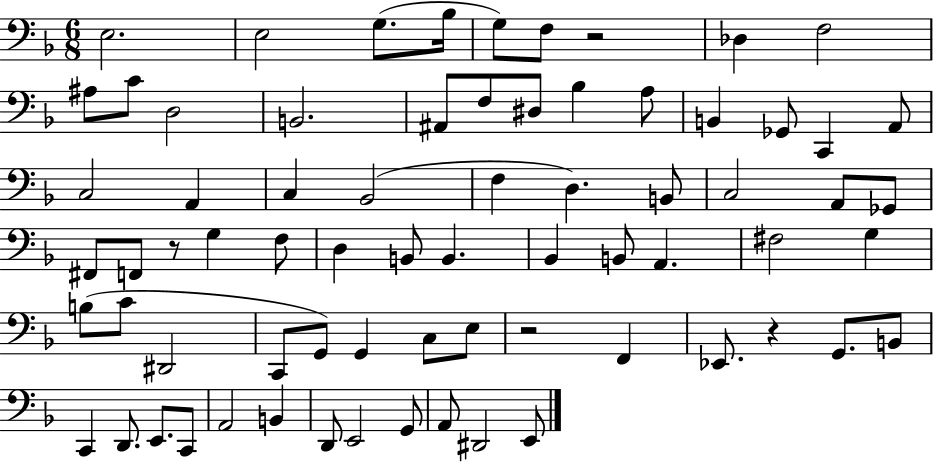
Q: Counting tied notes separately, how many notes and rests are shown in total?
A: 71